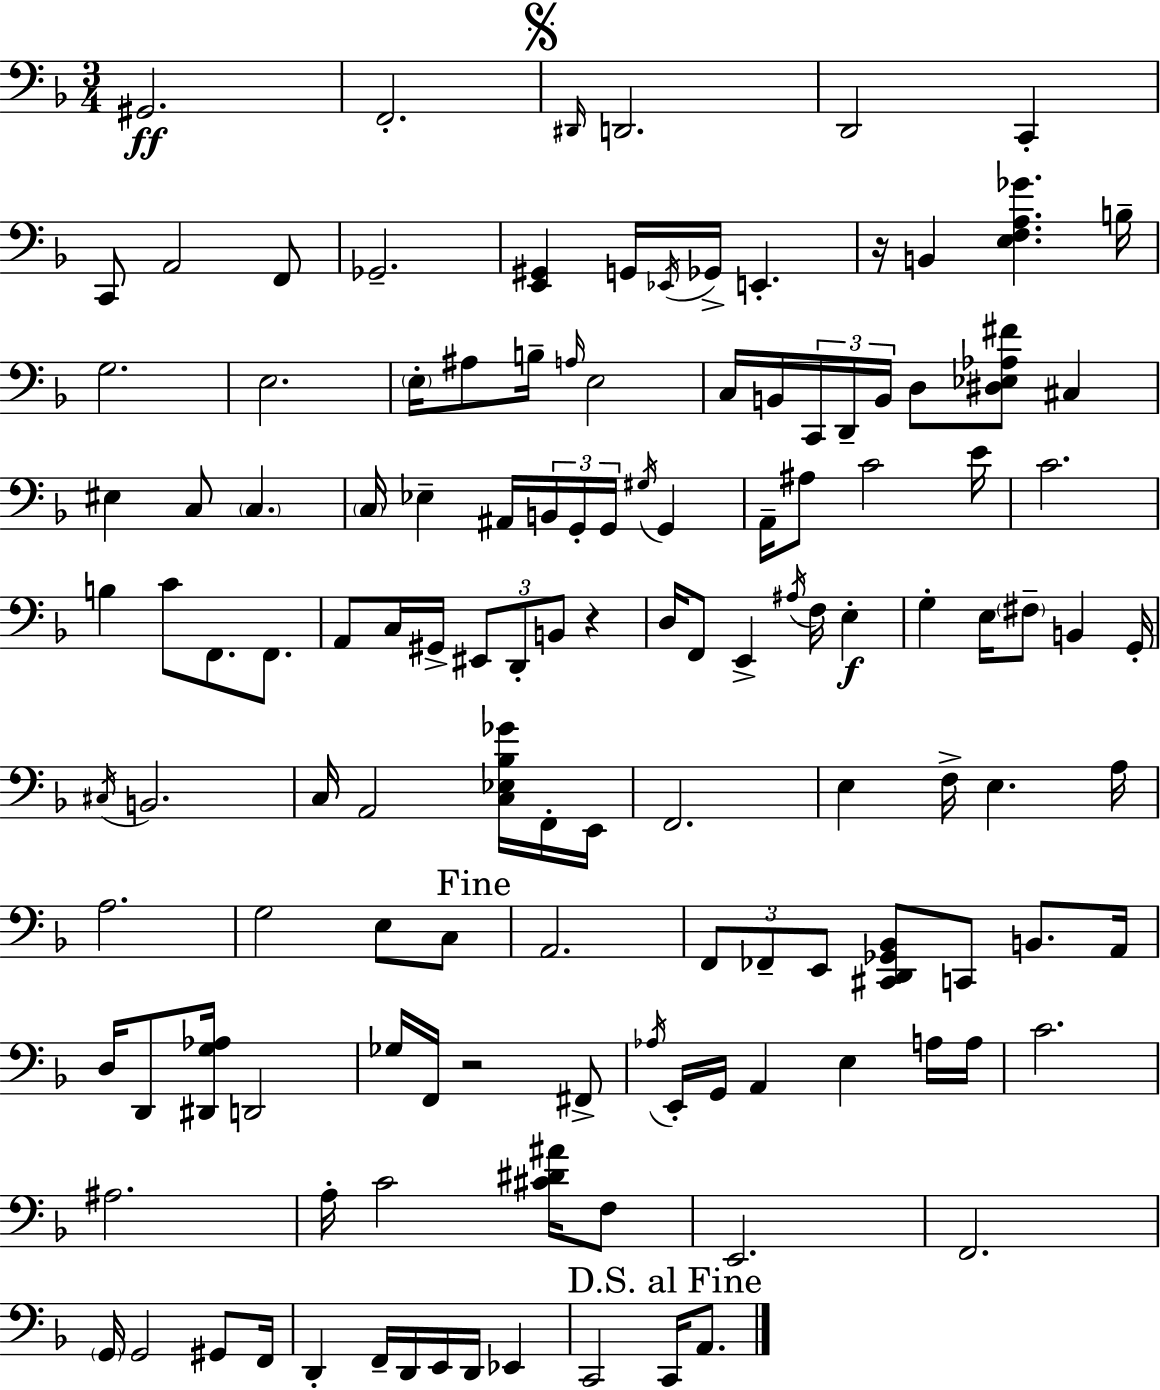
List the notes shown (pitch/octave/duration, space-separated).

G#2/h. F2/h. {D#2/s} D2/h. D2/h C2/q C2/e A2/h F2/e Gb2/h. [E2,G#2]/q G2/s {Eb2/s} Gb2/s E2/q. R/s B2/q [E3,F3,A3,Gb4]/q. B3/s G3/h. E3/h. E3/s A#3/e B3/s {A3/s} E3/h C3/s B2/s 3(C2/s D2/s B2/s) D3/e [D#3,Eb3,Ab3,F#4]/e C#3/q E#3/q C3/e C3/q. C3/s Eb3/q A#2/s 3(B2/s G2/s G2/s) {G#3/s} G2/q A2/s A#3/e C4/h E4/s C4/h. B3/q C4/e F2/e. F2/e. A2/e C3/s G#2/s 3(E#2/e D2/e B2/e) R/q D3/s F2/e E2/q {A#3/s} F3/s E3/q G3/q E3/s F#3/e B2/q G2/s {C#3/s} B2/h. C3/s A2/h [C3,Eb3,Bb3,Gb4]/s F2/s E2/s F2/h. E3/q F3/s E3/q. A3/s A3/h. G3/h E3/e C3/e A2/h. 3(F2/e Fb2/e E2/e) [C#2,D2,Gb2,Bb2]/e C2/e B2/e. A2/s D3/s D2/e [D#2,G3,Ab3]/s D2/h Gb3/s F2/s R/h F#2/e {Ab3/s} E2/s G2/s A2/q E3/q A3/s A3/s C4/h. A#3/h. A3/s C4/h [C#4,D#4,A#4]/s F3/e E2/h. F2/h. G2/s G2/h G#2/e F2/s D2/q F2/s D2/s E2/s D2/s Eb2/q C2/h C2/s A2/e.